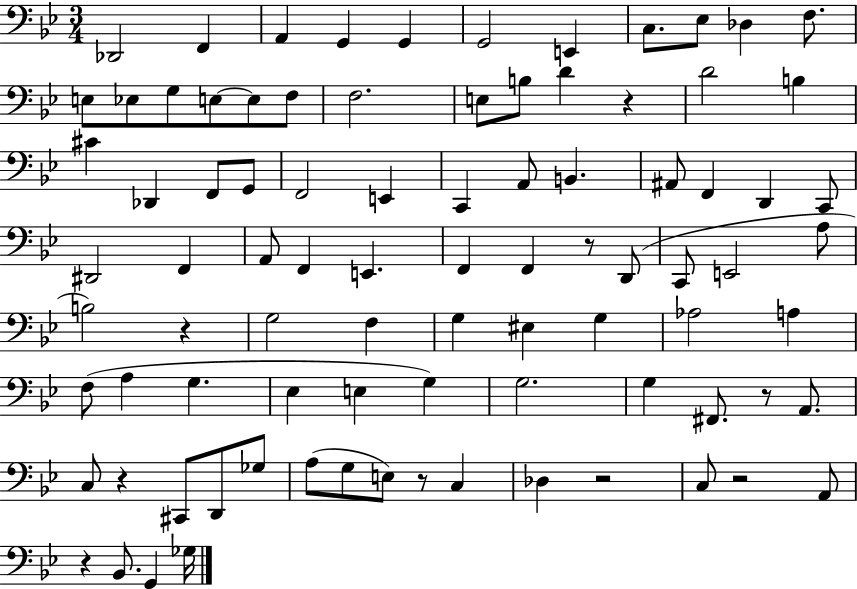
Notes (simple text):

Db2/h F2/q A2/q G2/q G2/q G2/h E2/q C3/e. Eb3/e Db3/q F3/e. E3/e Eb3/e G3/e E3/e E3/e F3/e F3/h. E3/e B3/e D4/q R/q D4/h B3/q C#4/q Db2/q F2/e G2/e F2/h E2/q C2/q A2/e B2/q. A#2/e F2/q D2/q C2/e D#2/h F2/q A2/e F2/q E2/q. F2/q F2/q R/e D2/e C2/e E2/h A3/e B3/h R/q G3/h F3/q G3/q E#3/q G3/q Ab3/h A3/q F3/e A3/q G3/q. Eb3/q E3/q G3/q G3/h. G3/q F#2/e. R/e A2/e. C3/e R/q C#2/e D2/e Gb3/e A3/e G3/e E3/e R/e C3/q Db3/q R/h C3/e R/h A2/e R/q Bb2/e. G2/q Gb3/s